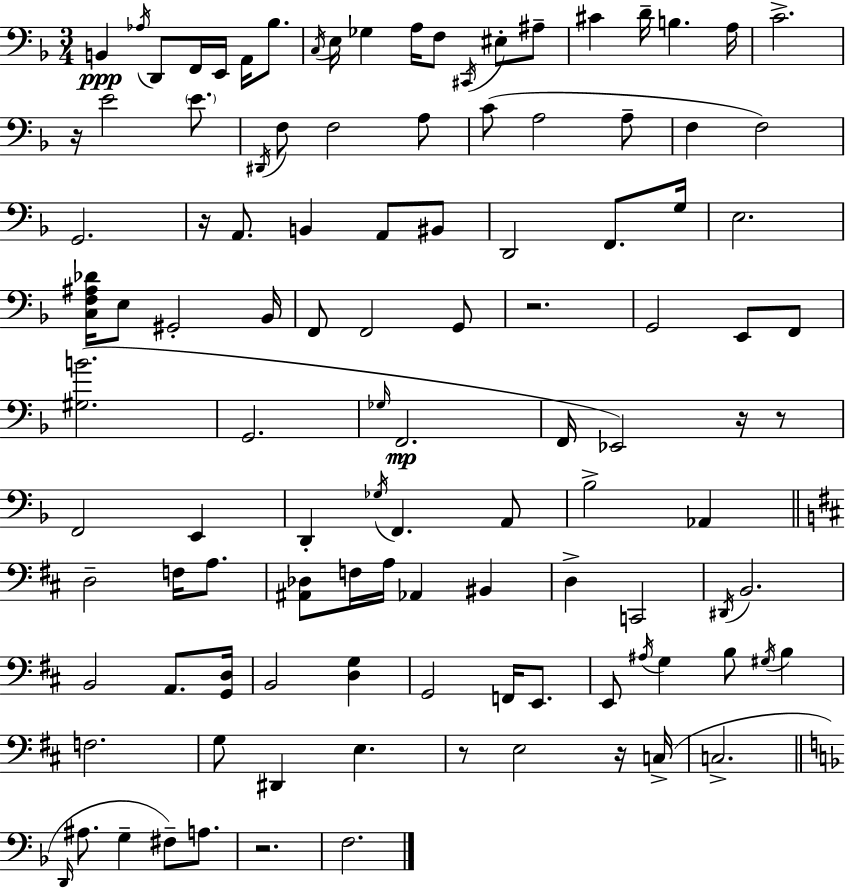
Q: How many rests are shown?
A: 8